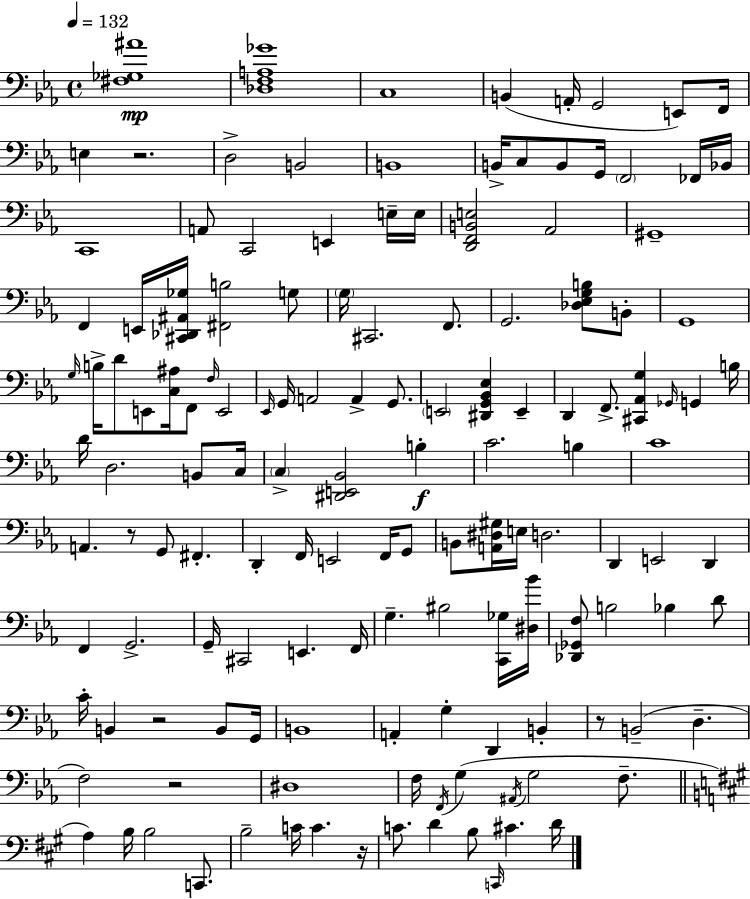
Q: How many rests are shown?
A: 6